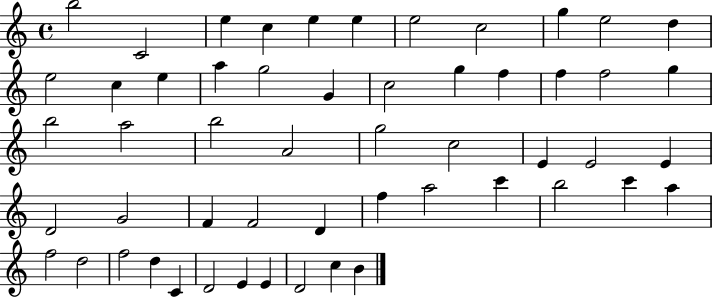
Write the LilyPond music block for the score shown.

{
  \clef treble
  \time 4/4
  \defaultTimeSignature
  \key c \major
  b''2 c'2 | e''4 c''4 e''4 e''4 | e''2 c''2 | g''4 e''2 d''4 | \break e''2 c''4 e''4 | a''4 g''2 g'4 | c''2 g''4 f''4 | f''4 f''2 g''4 | \break b''2 a''2 | b''2 a'2 | g''2 c''2 | e'4 e'2 e'4 | \break d'2 g'2 | f'4 f'2 d'4 | f''4 a''2 c'''4 | b''2 c'''4 a''4 | \break f''2 d''2 | f''2 d''4 c'4 | d'2 e'4 e'4 | d'2 c''4 b'4 | \break \bar "|."
}